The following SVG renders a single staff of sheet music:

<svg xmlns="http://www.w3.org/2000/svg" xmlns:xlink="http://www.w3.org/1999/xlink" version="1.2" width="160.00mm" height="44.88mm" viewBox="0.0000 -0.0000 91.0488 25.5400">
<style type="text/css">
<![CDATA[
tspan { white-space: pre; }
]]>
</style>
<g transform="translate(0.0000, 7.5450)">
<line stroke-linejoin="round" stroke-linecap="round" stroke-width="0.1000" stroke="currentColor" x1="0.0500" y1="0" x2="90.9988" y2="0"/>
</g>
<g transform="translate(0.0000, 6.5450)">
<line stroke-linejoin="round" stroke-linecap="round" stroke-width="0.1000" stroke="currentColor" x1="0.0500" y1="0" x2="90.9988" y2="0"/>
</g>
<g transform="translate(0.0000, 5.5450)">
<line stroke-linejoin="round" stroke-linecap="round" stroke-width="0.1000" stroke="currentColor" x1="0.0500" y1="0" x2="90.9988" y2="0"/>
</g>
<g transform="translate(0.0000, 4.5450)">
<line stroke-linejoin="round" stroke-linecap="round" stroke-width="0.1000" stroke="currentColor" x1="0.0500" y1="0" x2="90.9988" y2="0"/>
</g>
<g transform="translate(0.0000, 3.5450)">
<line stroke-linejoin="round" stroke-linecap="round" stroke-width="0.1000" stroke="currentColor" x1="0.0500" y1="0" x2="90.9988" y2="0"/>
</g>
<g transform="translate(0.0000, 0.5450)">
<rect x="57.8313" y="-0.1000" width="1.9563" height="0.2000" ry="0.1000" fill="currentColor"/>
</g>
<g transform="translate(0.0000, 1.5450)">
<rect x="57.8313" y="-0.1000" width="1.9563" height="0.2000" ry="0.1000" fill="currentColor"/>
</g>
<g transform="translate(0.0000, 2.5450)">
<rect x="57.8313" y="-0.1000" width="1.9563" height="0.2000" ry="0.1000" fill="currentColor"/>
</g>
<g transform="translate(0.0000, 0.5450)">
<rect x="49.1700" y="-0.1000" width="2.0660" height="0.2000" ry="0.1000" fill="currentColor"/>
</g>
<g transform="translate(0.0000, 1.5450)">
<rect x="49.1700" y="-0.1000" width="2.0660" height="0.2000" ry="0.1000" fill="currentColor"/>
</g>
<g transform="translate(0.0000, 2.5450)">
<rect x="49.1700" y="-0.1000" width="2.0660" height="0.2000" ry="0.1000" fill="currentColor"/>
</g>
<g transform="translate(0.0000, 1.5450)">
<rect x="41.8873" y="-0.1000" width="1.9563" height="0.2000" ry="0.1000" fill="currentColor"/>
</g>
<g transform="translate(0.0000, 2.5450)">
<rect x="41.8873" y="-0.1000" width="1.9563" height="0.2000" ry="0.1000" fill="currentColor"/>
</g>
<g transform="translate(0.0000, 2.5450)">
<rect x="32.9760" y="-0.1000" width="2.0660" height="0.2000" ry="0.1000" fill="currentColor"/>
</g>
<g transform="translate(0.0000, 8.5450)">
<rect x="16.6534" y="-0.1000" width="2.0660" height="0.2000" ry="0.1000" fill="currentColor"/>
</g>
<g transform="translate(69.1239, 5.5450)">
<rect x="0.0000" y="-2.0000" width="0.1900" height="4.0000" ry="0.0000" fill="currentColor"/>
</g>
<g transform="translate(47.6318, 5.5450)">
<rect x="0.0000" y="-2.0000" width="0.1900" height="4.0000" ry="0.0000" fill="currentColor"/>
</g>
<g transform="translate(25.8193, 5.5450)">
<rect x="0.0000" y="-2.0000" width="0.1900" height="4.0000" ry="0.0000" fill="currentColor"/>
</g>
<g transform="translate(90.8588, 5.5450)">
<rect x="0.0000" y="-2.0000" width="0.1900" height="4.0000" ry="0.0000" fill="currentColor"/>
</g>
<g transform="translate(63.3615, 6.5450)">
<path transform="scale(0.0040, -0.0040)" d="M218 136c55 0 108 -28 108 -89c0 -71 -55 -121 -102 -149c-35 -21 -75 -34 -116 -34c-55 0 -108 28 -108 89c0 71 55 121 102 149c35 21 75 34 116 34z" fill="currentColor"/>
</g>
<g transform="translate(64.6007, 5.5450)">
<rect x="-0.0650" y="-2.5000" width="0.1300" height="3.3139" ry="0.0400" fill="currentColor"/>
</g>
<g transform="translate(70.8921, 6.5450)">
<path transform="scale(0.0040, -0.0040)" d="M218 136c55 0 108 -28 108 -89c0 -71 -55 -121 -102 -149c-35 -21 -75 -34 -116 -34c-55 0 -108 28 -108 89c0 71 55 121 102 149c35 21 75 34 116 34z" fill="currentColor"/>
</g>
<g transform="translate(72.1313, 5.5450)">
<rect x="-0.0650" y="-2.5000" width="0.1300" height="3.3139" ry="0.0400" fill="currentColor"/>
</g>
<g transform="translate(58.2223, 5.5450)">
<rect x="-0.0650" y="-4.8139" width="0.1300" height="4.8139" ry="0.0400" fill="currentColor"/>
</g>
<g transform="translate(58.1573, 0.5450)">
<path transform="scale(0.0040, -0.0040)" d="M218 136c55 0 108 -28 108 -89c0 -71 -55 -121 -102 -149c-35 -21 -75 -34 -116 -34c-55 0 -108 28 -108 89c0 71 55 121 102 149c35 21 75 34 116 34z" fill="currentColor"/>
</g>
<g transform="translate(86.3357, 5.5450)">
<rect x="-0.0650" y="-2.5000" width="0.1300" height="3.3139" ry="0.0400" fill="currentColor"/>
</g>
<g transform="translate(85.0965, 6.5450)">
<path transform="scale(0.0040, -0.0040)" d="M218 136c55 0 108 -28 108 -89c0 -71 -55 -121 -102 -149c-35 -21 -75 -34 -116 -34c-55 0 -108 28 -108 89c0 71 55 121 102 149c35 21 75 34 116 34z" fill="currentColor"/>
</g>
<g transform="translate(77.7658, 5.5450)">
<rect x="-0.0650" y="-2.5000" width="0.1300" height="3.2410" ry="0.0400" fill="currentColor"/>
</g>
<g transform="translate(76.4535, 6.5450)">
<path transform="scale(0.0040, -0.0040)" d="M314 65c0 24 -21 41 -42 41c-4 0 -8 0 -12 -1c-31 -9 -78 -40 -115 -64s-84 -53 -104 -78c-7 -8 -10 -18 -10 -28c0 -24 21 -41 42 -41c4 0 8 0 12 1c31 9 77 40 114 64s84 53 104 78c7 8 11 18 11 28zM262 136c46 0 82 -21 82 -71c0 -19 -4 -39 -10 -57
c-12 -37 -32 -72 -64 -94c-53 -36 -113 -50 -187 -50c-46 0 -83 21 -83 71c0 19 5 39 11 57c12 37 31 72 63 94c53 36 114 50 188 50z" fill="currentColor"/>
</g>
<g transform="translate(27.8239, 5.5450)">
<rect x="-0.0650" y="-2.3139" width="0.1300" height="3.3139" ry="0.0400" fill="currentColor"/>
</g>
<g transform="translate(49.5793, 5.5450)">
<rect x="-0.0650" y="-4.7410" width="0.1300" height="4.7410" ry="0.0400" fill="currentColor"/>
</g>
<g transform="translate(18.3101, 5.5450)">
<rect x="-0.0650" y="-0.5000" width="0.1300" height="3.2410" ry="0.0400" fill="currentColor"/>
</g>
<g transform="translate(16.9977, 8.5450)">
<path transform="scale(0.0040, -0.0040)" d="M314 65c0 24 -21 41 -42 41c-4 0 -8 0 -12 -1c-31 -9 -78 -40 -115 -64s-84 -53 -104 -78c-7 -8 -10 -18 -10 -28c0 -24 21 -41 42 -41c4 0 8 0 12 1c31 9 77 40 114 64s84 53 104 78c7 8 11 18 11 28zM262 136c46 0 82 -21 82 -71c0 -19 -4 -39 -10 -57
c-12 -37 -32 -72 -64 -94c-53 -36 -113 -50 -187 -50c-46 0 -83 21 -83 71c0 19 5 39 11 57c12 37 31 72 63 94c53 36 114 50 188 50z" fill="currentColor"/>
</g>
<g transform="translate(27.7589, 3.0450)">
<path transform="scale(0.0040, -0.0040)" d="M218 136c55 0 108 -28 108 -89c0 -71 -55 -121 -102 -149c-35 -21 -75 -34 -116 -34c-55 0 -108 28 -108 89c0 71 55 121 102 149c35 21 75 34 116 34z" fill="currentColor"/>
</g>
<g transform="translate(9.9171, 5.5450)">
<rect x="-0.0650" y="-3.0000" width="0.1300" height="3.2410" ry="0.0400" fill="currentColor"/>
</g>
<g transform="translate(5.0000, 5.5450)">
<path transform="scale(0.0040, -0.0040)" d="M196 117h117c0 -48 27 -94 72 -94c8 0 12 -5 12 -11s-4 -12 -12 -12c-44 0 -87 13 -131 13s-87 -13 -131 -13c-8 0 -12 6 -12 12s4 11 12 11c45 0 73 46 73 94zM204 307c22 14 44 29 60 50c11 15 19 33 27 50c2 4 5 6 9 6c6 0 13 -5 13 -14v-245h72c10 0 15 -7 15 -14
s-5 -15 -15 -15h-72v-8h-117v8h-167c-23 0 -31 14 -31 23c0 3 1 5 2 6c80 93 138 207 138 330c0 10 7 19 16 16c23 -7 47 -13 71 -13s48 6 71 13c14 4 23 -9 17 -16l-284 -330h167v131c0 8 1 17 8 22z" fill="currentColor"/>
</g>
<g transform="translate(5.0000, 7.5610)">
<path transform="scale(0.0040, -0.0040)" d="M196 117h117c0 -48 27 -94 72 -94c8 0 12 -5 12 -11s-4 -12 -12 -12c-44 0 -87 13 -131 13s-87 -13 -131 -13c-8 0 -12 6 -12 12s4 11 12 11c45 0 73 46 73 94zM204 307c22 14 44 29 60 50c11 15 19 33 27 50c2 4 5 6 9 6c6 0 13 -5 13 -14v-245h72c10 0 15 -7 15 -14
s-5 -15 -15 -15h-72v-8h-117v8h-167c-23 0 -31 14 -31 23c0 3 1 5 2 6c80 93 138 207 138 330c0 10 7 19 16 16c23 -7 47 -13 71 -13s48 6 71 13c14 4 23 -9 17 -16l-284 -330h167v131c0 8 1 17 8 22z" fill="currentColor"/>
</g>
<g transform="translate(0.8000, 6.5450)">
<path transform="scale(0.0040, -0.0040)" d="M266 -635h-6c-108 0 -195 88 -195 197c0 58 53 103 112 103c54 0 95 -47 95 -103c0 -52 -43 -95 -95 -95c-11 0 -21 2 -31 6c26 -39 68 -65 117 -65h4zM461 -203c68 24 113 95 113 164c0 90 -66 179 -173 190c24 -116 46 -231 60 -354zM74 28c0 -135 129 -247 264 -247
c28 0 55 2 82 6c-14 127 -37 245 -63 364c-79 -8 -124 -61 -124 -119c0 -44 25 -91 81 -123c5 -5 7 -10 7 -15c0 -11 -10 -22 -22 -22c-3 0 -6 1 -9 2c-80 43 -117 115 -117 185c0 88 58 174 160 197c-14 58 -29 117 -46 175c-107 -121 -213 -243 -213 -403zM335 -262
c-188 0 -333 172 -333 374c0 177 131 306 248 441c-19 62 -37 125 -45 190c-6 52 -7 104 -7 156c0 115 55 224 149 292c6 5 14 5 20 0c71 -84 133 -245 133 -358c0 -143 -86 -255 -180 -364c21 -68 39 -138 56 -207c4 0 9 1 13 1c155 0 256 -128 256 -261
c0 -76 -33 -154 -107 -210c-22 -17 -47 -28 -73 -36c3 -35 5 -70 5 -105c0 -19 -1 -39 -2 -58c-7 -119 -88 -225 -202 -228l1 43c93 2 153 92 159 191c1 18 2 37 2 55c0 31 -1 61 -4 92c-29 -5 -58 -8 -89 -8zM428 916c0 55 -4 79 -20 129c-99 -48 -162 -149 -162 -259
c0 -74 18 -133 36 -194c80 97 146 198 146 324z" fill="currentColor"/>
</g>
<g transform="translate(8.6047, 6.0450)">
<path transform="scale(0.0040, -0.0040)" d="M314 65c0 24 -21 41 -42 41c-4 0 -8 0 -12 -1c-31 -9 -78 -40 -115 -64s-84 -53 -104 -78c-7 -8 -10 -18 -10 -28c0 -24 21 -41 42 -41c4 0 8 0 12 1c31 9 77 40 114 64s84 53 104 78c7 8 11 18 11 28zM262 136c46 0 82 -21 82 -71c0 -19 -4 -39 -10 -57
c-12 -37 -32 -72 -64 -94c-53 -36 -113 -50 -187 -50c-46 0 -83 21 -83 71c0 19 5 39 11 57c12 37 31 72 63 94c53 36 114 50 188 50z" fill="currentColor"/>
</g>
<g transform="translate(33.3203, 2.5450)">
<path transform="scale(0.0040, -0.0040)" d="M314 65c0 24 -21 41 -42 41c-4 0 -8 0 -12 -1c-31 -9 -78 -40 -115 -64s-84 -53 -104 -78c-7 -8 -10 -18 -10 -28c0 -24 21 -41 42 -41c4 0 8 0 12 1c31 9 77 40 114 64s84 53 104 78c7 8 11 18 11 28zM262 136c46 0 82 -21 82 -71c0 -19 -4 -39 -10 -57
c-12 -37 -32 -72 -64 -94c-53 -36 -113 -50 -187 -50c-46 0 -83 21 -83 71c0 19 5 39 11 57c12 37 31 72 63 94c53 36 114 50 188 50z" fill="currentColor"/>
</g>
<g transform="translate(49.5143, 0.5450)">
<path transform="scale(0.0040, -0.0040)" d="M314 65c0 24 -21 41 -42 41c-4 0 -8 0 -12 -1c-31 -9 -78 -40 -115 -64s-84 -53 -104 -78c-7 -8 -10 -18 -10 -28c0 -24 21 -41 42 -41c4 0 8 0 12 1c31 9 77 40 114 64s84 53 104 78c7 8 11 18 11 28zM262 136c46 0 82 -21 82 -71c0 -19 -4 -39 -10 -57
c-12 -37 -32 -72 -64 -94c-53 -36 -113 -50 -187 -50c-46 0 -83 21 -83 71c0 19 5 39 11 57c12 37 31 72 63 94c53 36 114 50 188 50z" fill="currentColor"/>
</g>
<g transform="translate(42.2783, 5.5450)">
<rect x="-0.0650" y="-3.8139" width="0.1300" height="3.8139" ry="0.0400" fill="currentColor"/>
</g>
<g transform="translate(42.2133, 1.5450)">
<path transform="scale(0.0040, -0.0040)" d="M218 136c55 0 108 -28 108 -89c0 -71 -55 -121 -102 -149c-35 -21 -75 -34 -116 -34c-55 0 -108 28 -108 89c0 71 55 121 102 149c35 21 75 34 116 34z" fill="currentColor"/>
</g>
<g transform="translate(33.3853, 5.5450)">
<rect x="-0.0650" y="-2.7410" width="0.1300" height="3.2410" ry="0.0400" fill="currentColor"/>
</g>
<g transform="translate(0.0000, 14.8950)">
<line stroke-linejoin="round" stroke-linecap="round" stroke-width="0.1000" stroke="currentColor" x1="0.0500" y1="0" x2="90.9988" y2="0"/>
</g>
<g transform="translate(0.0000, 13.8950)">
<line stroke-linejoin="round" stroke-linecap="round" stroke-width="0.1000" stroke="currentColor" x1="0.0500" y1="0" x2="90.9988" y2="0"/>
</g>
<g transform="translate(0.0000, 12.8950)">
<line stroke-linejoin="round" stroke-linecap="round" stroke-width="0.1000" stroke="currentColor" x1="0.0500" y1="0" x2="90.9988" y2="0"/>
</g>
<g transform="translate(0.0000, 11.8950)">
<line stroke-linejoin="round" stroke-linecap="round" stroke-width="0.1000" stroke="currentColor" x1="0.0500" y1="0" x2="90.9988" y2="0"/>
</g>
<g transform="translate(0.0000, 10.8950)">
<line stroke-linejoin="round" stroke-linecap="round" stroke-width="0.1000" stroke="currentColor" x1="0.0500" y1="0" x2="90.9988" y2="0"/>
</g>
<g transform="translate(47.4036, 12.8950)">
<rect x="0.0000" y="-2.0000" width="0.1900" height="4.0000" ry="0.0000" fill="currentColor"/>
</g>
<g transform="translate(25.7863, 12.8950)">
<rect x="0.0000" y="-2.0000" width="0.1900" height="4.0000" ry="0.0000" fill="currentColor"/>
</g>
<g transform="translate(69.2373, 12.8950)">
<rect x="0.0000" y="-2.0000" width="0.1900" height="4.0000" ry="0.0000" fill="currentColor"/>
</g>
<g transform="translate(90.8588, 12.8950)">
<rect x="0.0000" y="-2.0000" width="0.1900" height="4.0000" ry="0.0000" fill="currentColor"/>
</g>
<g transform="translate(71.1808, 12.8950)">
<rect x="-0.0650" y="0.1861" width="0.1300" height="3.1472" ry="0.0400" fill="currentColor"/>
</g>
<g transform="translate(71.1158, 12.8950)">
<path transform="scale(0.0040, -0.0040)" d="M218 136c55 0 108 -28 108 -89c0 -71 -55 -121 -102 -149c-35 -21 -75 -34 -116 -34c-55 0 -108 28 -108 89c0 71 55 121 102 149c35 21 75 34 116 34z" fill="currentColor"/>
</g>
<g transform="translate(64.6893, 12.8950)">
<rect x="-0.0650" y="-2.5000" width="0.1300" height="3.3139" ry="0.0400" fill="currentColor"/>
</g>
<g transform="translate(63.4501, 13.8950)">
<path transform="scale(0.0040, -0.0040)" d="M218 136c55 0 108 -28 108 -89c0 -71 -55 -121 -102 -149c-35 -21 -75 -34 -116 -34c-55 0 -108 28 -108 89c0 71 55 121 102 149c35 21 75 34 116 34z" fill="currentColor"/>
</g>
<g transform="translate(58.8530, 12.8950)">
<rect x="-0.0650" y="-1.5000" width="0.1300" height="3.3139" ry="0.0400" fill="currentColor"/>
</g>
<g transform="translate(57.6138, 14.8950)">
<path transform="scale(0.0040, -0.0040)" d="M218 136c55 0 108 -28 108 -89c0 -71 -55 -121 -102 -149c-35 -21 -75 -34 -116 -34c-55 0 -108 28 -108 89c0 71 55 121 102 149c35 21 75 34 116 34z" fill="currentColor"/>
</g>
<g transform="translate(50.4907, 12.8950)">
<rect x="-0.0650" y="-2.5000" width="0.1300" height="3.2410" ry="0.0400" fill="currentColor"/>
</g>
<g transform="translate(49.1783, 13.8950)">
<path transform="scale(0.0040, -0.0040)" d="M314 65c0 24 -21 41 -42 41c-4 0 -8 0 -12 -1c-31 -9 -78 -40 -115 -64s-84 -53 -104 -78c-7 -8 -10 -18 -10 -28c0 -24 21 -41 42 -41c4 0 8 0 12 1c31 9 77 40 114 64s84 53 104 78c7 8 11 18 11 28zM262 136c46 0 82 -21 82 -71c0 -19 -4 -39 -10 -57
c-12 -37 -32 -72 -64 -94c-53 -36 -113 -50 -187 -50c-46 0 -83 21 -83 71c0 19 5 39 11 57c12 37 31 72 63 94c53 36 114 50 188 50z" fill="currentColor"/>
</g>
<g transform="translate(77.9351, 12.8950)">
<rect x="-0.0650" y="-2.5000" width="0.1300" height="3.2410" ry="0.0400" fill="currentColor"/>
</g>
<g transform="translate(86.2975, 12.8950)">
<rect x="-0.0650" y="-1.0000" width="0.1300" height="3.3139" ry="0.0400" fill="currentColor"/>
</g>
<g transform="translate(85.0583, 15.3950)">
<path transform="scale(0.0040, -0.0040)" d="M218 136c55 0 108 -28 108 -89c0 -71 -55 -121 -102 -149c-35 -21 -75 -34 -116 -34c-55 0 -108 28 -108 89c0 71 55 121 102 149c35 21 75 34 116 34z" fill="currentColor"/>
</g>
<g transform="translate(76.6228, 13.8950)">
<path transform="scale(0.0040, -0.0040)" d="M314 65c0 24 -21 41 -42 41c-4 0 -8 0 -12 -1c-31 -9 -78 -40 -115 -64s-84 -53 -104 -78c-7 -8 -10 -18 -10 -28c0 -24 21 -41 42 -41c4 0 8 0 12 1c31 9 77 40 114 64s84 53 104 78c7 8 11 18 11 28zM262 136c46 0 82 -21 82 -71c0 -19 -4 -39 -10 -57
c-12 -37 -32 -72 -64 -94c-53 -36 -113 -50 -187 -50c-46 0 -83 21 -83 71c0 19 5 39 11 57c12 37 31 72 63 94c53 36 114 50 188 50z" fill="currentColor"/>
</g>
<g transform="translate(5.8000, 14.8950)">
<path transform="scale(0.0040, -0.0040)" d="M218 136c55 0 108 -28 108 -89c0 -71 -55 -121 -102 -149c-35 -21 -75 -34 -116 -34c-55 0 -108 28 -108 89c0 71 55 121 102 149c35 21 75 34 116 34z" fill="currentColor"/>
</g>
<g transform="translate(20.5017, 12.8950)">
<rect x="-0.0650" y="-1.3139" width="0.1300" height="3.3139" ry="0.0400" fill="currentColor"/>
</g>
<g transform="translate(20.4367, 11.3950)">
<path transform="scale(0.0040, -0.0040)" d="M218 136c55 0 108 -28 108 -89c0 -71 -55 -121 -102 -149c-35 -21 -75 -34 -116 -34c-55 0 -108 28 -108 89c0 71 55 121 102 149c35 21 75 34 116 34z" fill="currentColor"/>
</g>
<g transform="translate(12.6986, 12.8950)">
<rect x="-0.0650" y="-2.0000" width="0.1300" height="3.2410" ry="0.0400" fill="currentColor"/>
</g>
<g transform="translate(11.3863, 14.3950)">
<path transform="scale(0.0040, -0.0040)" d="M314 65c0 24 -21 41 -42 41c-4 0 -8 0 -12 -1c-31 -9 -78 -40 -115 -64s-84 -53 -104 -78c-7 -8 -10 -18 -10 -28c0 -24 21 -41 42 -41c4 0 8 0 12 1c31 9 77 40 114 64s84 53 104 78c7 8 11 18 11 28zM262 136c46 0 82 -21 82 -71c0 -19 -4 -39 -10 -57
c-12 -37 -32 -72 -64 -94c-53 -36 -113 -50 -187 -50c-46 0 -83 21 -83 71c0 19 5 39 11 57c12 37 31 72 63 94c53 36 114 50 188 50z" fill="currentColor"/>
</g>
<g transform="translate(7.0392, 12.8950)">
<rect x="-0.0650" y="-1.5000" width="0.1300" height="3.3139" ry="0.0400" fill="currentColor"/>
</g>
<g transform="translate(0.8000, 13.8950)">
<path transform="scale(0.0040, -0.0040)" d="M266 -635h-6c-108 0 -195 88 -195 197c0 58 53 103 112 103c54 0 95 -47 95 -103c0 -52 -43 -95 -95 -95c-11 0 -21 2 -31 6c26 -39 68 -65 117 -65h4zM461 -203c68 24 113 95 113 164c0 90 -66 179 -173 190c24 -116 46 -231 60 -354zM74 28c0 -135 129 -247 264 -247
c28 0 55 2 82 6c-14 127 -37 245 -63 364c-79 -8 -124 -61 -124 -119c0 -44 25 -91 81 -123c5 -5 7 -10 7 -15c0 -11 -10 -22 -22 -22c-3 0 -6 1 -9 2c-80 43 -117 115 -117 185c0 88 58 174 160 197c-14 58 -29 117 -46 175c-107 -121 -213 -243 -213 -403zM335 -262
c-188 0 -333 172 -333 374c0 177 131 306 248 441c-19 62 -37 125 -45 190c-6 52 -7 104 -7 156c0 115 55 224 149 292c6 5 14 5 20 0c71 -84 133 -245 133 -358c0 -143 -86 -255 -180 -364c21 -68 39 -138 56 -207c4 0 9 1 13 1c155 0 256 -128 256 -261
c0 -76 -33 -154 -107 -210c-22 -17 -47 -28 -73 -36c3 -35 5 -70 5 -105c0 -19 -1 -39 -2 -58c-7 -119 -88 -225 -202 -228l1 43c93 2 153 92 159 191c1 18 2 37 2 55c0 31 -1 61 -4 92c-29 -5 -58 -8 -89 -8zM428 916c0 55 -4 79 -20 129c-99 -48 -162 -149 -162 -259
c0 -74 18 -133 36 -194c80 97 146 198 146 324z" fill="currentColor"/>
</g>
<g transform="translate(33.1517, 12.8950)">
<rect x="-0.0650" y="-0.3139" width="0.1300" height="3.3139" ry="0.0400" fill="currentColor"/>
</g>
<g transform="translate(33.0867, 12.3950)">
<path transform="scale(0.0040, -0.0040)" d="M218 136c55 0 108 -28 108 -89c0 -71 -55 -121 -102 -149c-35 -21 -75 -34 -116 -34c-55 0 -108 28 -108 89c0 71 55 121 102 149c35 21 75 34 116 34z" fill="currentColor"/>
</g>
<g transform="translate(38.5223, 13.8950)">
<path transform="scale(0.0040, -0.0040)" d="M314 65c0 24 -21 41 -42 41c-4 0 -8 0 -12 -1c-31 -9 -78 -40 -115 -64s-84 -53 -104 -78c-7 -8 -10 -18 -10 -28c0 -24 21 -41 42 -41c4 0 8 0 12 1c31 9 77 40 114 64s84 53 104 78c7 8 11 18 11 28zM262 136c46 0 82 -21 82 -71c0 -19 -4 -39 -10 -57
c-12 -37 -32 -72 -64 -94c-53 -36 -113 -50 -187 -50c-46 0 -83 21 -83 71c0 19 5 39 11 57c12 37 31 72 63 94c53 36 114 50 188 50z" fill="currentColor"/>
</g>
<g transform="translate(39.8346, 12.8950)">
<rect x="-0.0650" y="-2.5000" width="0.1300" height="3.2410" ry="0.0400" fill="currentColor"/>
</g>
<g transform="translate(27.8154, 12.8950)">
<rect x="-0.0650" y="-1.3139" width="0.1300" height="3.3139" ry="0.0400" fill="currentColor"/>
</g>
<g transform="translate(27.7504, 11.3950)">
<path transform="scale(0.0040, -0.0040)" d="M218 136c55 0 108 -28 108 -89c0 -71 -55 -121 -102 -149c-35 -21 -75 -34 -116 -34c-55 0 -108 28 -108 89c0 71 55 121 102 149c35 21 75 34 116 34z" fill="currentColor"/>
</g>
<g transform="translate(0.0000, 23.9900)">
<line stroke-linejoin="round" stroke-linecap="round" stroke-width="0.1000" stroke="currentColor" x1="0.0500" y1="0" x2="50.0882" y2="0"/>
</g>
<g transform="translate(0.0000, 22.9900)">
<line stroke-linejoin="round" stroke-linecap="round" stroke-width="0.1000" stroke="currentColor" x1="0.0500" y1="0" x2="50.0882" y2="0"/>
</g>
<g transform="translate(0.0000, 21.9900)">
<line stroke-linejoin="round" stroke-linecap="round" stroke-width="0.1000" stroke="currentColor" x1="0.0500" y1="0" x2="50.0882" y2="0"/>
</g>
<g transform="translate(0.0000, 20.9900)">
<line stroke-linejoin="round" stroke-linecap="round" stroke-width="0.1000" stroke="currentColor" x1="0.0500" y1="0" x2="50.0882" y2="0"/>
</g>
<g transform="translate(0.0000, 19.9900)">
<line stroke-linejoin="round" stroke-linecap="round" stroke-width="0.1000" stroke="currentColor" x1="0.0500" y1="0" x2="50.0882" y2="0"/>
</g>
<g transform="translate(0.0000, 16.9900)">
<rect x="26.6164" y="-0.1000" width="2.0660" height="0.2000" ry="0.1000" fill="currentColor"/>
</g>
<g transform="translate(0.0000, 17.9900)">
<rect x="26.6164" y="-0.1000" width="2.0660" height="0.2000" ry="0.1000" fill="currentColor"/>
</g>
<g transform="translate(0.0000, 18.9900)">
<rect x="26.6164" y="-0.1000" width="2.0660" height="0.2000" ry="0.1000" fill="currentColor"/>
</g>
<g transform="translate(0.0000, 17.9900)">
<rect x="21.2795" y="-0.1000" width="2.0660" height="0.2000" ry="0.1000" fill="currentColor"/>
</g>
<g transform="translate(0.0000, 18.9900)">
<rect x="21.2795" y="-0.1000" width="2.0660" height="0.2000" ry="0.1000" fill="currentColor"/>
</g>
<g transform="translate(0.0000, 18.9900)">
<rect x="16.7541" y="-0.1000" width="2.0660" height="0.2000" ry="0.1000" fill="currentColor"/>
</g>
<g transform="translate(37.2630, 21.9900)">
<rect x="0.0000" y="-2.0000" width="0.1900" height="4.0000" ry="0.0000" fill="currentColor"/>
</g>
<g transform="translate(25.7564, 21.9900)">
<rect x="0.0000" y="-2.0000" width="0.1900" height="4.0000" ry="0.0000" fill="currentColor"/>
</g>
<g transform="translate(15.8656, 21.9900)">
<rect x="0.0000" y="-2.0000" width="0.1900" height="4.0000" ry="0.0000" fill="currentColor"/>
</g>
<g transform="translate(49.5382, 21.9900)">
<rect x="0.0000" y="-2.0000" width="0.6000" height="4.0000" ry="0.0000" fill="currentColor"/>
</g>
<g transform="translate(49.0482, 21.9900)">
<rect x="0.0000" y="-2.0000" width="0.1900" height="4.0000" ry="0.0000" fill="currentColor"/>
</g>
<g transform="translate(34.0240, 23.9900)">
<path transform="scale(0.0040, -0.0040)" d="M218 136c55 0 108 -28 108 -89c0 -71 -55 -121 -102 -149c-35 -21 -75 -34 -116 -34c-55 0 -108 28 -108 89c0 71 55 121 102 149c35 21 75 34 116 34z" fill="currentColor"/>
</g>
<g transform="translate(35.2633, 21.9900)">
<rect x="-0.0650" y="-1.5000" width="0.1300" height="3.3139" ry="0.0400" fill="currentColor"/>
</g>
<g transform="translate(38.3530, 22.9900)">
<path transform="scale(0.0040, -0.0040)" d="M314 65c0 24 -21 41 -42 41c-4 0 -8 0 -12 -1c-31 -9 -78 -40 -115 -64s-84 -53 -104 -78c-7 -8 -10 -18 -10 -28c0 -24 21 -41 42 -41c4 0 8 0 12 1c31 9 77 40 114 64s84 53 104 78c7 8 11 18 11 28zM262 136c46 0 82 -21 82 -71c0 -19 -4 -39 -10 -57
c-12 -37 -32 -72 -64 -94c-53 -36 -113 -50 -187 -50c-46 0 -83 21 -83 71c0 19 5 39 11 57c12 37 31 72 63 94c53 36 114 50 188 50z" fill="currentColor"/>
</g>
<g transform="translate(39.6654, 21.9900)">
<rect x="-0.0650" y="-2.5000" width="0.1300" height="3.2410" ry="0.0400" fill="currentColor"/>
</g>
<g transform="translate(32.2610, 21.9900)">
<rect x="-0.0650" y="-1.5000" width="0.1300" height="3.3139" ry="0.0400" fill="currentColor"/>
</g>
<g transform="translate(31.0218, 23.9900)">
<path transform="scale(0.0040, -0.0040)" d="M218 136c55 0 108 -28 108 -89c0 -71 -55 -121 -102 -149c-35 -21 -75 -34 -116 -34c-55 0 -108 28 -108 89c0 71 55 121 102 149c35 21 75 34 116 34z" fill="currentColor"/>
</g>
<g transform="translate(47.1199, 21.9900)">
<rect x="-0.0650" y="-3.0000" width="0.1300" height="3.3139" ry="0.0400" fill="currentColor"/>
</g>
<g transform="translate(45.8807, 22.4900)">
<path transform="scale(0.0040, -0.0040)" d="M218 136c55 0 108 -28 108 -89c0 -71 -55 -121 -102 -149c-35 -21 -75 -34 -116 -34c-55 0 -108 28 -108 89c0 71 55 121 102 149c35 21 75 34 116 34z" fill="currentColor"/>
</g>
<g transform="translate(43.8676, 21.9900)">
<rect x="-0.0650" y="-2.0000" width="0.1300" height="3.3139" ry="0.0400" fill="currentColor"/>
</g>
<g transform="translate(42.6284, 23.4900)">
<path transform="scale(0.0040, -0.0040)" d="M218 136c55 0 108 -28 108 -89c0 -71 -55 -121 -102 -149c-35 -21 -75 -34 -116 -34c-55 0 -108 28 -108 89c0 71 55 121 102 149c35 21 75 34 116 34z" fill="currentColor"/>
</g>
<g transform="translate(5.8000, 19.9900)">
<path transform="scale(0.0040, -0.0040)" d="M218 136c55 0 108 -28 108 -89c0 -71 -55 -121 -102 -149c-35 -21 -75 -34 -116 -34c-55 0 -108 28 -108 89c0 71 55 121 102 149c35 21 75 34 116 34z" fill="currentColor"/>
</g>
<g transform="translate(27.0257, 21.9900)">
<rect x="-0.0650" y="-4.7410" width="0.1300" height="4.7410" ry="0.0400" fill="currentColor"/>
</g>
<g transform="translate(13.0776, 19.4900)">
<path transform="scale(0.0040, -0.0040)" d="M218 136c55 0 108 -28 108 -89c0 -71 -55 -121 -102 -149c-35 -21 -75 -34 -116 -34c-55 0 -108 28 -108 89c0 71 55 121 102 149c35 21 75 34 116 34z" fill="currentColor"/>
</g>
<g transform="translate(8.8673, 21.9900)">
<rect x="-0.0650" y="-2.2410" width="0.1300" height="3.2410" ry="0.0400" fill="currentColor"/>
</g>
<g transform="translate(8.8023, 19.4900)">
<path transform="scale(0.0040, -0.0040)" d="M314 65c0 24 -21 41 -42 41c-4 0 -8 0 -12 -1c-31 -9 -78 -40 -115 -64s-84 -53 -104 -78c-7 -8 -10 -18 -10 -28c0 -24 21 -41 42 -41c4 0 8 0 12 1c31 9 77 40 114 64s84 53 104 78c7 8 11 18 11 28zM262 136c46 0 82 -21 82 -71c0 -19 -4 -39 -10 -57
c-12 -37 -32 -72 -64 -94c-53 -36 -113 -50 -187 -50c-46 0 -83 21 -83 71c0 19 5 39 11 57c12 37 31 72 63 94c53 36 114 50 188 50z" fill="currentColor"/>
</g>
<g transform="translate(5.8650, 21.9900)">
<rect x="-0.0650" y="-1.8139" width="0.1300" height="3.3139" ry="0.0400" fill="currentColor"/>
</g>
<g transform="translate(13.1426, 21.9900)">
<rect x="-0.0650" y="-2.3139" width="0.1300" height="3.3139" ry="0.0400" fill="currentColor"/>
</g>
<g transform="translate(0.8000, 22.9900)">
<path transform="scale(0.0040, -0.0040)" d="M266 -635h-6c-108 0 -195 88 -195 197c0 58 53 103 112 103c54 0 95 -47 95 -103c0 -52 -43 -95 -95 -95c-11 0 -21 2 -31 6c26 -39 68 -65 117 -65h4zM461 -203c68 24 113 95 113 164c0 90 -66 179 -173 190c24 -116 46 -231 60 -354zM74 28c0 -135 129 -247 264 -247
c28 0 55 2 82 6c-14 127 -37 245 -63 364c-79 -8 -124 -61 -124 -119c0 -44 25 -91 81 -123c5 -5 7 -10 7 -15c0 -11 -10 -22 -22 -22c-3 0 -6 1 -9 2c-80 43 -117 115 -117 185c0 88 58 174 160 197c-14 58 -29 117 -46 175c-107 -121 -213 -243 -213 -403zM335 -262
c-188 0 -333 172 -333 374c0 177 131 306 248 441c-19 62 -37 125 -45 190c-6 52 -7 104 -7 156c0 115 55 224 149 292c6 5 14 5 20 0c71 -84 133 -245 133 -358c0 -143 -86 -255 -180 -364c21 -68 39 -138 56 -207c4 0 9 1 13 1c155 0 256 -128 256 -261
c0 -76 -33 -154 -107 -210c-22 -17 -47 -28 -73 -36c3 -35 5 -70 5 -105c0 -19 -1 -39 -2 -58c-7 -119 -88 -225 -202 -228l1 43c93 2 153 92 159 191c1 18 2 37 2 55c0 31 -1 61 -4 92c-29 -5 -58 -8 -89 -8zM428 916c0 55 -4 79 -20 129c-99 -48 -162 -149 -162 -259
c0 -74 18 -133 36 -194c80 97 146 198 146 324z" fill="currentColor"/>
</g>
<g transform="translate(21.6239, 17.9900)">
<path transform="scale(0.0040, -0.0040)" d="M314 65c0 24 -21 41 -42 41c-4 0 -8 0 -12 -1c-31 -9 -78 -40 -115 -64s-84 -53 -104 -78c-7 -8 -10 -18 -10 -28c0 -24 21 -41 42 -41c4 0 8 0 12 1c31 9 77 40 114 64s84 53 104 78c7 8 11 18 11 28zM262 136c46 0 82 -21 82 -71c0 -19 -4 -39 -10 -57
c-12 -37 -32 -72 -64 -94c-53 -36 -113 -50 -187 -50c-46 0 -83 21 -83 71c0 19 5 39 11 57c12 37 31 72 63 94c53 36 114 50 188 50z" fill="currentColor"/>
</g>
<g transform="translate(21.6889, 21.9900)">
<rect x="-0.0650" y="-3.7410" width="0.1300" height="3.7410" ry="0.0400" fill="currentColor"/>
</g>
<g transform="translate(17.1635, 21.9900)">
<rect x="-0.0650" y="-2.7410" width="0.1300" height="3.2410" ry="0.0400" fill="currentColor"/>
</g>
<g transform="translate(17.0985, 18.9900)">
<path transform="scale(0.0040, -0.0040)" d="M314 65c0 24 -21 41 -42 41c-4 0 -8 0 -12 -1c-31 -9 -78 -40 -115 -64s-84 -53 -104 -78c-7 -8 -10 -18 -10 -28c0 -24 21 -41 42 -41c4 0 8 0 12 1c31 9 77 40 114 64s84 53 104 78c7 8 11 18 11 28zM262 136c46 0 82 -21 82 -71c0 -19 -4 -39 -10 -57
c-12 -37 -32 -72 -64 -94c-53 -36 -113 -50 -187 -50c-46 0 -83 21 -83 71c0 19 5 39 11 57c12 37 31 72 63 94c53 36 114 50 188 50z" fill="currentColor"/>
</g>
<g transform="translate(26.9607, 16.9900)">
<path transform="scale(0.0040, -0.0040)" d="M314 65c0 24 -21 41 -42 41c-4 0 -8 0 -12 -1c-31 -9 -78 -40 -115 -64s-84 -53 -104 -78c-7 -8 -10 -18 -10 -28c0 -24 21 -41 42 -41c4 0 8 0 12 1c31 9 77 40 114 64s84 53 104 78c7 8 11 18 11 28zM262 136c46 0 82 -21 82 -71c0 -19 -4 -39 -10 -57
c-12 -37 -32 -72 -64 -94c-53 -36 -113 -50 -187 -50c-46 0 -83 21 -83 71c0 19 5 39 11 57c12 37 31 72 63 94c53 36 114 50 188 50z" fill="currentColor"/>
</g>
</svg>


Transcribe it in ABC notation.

X:1
T:
M:4/4
L:1/8
K:C
A4 C4 | g2 a4 c'2 | e'4 e'2 G2 | G2 G4 G2 |
E2 F4 e2 | e2 c2 G4 | G4 E2 G2 | B2 G4 D2 |
f2 g4 g2 | a4 c'4 | e'4 E2 E2 | G4 F2 A2 |]